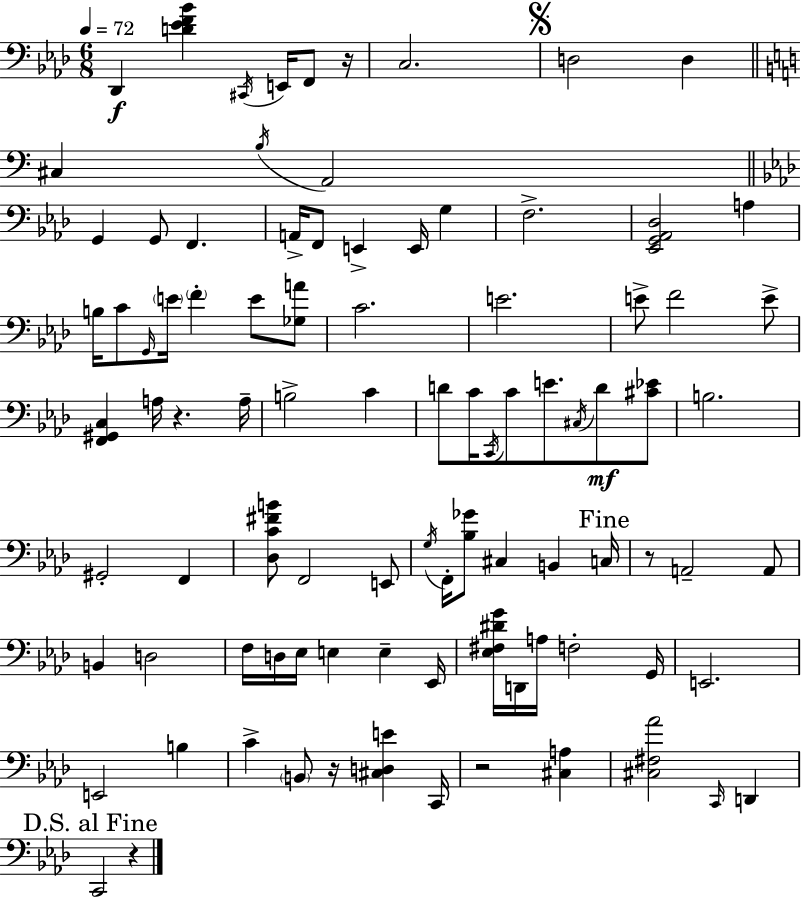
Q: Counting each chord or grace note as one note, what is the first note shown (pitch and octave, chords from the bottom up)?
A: Db2